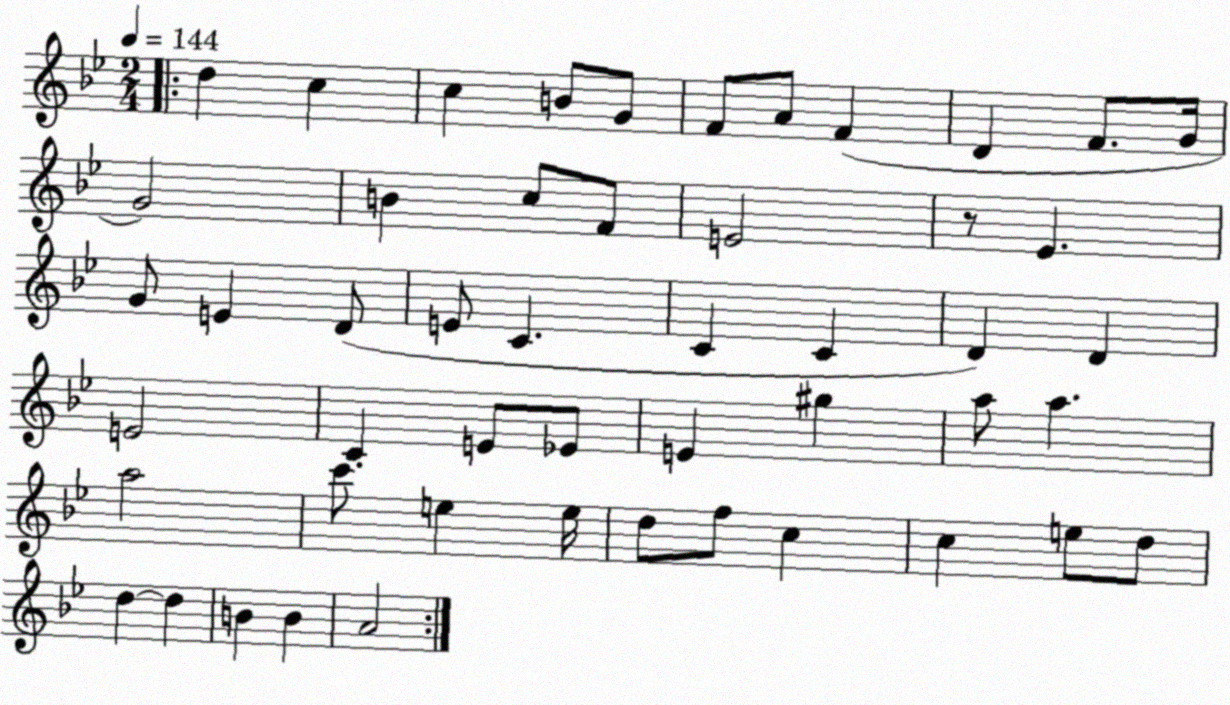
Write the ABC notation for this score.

X:1
T:
M:2/4
L:1/8
Q:1/4=144
K:Bb
|: d2 c2 | c2 =B G | F A (F2 | D2 F3/2 G/2 |
G4) | =B2 c F | =E4 | z E3 |
G =E2 (D | =E C3 | C2 C2 | D2) D2 |
=E4 | C2 =E _E | =E2 ^g2 | a a3 |
a4 | c'3/2 =e2 =e/2 | d f c2 | c2 =e d |
d2- d2 | =B2 =B2 | A4 :|